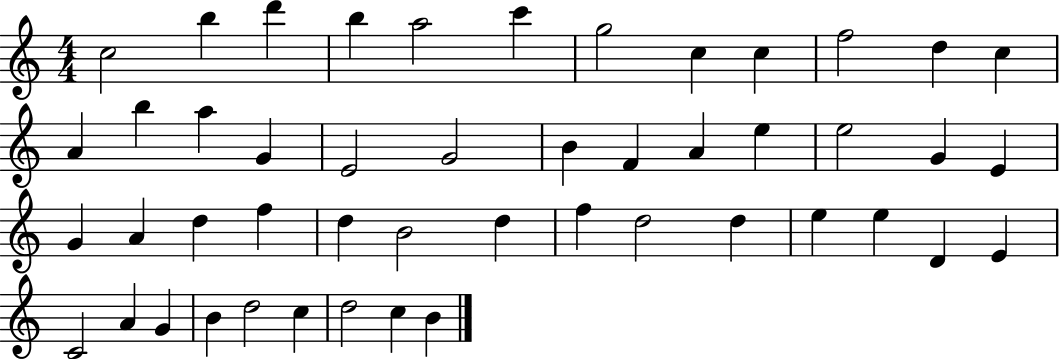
{
  \clef treble
  \numericTimeSignature
  \time 4/4
  \key c \major
  c''2 b''4 d'''4 | b''4 a''2 c'''4 | g''2 c''4 c''4 | f''2 d''4 c''4 | \break a'4 b''4 a''4 g'4 | e'2 g'2 | b'4 f'4 a'4 e''4 | e''2 g'4 e'4 | \break g'4 a'4 d''4 f''4 | d''4 b'2 d''4 | f''4 d''2 d''4 | e''4 e''4 d'4 e'4 | \break c'2 a'4 g'4 | b'4 d''2 c''4 | d''2 c''4 b'4 | \bar "|."
}